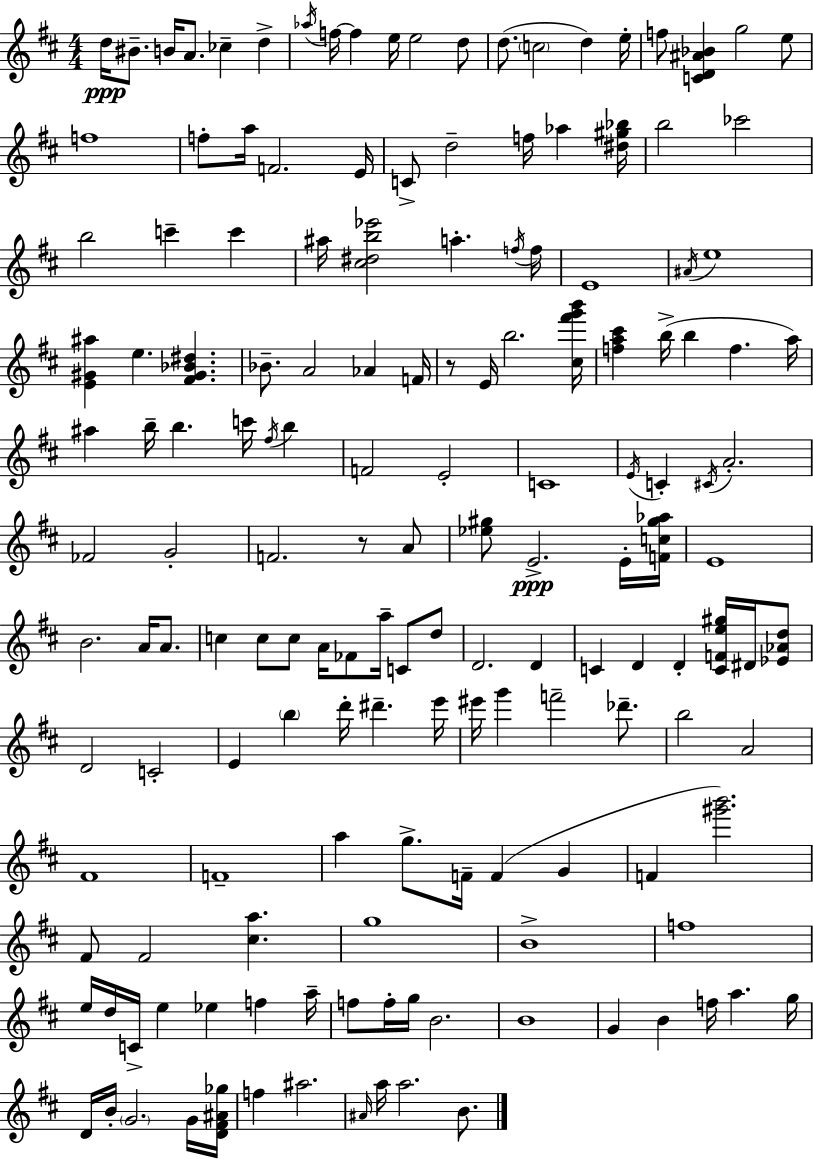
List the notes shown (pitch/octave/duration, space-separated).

D5/s B#4/e. B4/s A4/e. Cb5/q D5/q {Ab5/s} F5/s F5/q E5/s E5/h D5/e D5/e. C5/h D5/q E5/s F5/e [C4,D4,A#4,Bb4]/q G5/h E5/e F5/w F5/e A5/s F4/h. E4/s C4/e D5/h F5/s Ab5/q [D#5,G#5,Bb5]/s B5/h Cb6/h B5/h C6/q C6/q A#5/s [C#5,D#5,B5,Eb6]/h A5/q. {F5/s} F5/s E4/w {A#4/s} E5/w [E4,G#4,A#5]/q E5/q. [F#4,G#4,Bb4,D#5]/q. Bb4/e. A4/h Ab4/q F4/s R/e E4/s B5/h. [C#5,F#6,G6,B6]/s [F5,A5,C#6]/q B5/s B5/q F5/q. A5/s A#5/q B5/s B5/q. C6/s {F#5/s} B5/q F4/h E4/h C4/w {E4/s} C4/q {C#4/s} A4/h. Fb4/h G4/h F4/h. R/e A4/e [Eb5,G#5]/e E4/h. E4/s [F4,C5,G#5,Ab5]/s E4/w B4/h. A4/s A4/e. C5/q C5/e C5/e A4/s Fb4/e A5/s C4/e D5/e D4/h. D4/q C4/q D4/q D4/q [C4,F4,E5,G#5]/s D#4/s [Eb4,Ab4,D5]/e D4/h C4/h E4/q B5/q D6/s D#6/q. E6/s E#6/s G6/q F6/h Db6/e. B5/h A4/h F#4/w F4/w A5/q G5/e. F4/s F4/q G4/q F4/q [G#6,B6]/h. F#4/e F#4/h [C#5,A5]/q. G5/w B4/w F5/w E5/s D5/s C4/s E5/q Eb5/q F5/q A5/s F5/e F5/s G5/s B4/h. B4/w G4/q B4/q F5/s A5/q. G5/s D4/s B4/s G4/h. G4/s [D4,F#4,A#4,Gb5]/s F5/q A#5/h. {A#4/s} A5/s A5/h. B4/e.